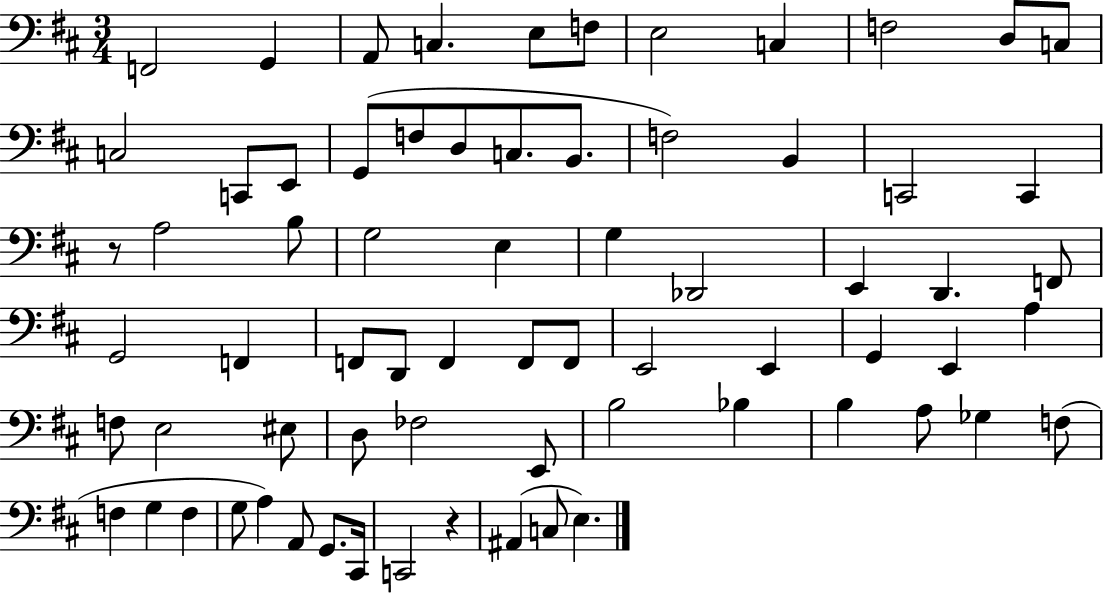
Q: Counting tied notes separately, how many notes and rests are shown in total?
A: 70